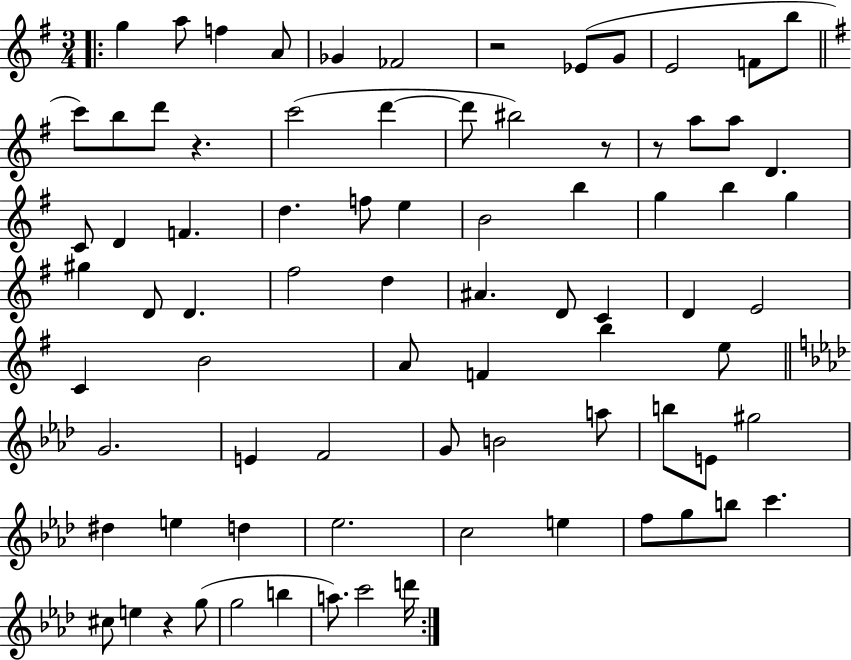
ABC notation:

X:1
T:
M:3/4
L:1/8
K:G
|: g2 a =f2 A | _G2 _F4 | z4 (_E G | E4 =F b ||
K:G
c') b d' z3 | (c'4 d'2- | d' ^b4) z | z a a D3 |
C D2 =F3 | d3 =f e2 | B4 b2 | g2 b2 g2 |
^g2 D D3 | f4 d2 | ^A3 D C2 | D2 E4 |
C2 B4 | A =F2 b2 e ||
K:Ab
G6 | =E2 F4 | G =B4 =a | =b =E ^g4 |
^d2 =e2 =d2 | e6 | c4 =e2 | f g =b c'3 |
^c =e2 z2 (g | g4 =b2 | =a3/2) c'4 =d'/2 :|